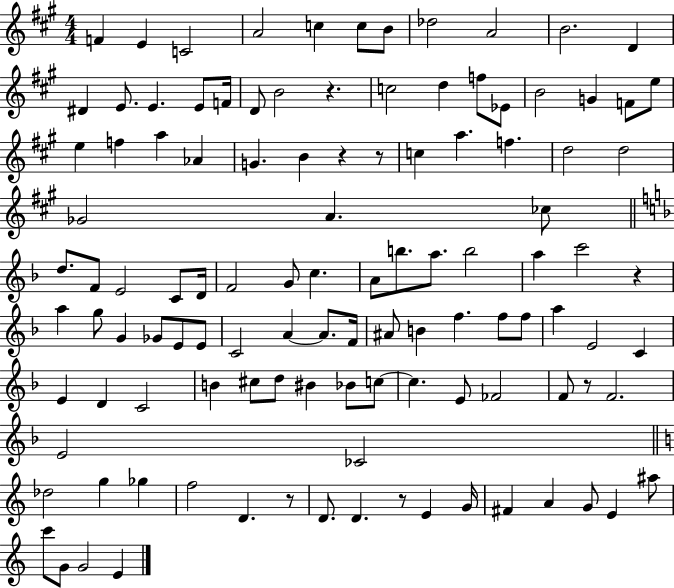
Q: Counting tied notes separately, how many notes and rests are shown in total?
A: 113